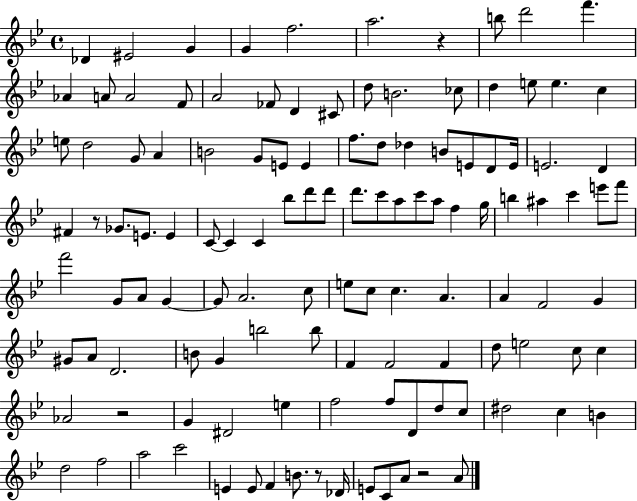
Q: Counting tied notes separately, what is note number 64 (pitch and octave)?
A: F6